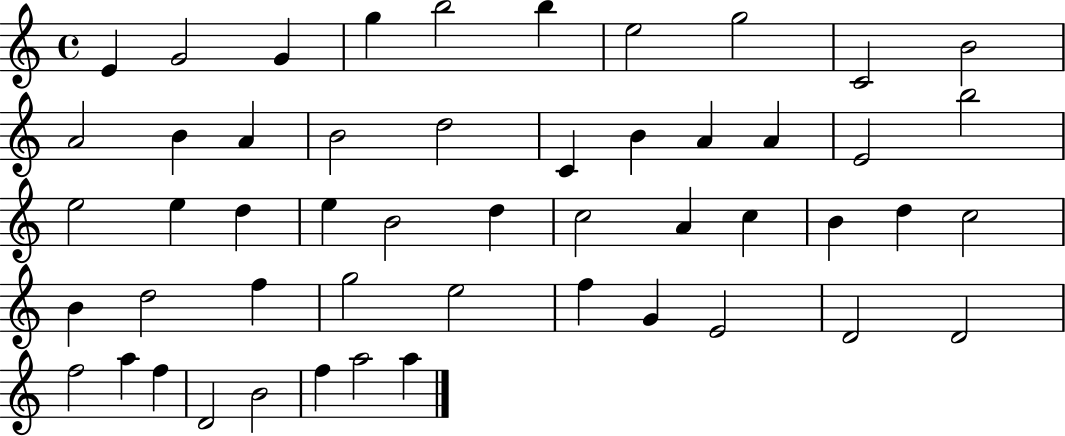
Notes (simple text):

E4/q G4/h G4/q G5/q B5/h B5/q E5/h G5/h C4/h B4/h A4/h B4/q A4/q B4/h D5/h C4/q B4/q A4/q A4/q E4/h B5/h E5/h E5/q D5/q E5/q B4/h D5/q C5/h A4/q C5/q B4/q D5/q C5/h B4/q D5/h F5/q G5/h E5/h F5/q G4/q E4/h D4/h D4/h F5/h A5/q F5/q D4/h B4/h F5/q A5/h A5/q